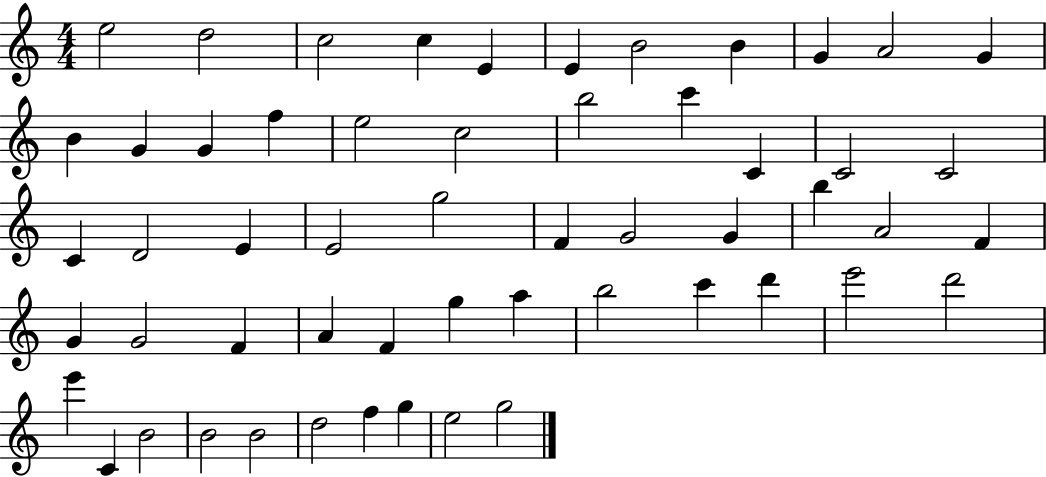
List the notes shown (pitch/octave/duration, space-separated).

E5/h D5/h C5/h C5/q E4/q E4/q B4/h B4/q G4/q A4/h G4/q B4/q G4/q G4/q F5/q E5/h C5/h B5/h C6/q C4/q C4/h C4/h C4/q D4/h E4/q E4/h G5/h F4/q G4/h G4/q B5/q A4/h F4/q G4/q G4/h F4/q A4/q F4/q G5/q A5/q B5/h C6/q D6/q E6/h D6/h E6/q C4/q B4/h B4/h B4/h D5/h F5/q G5/q E5/h G5/h